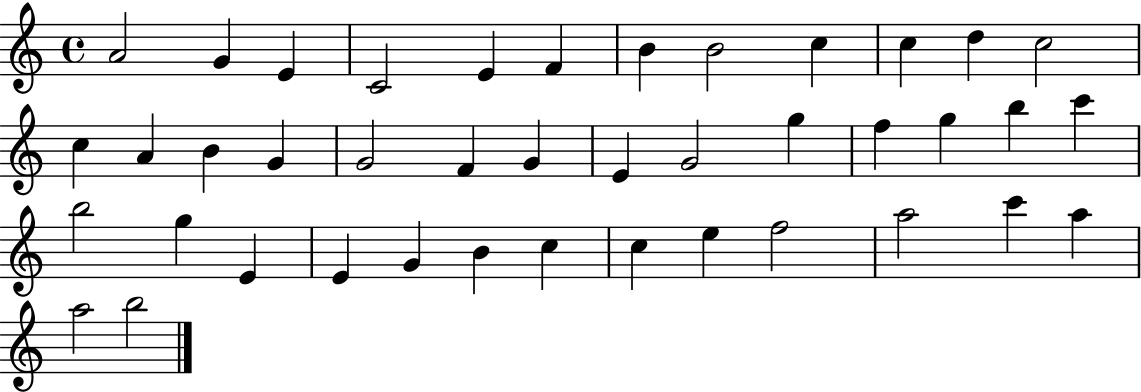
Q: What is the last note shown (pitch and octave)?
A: B5